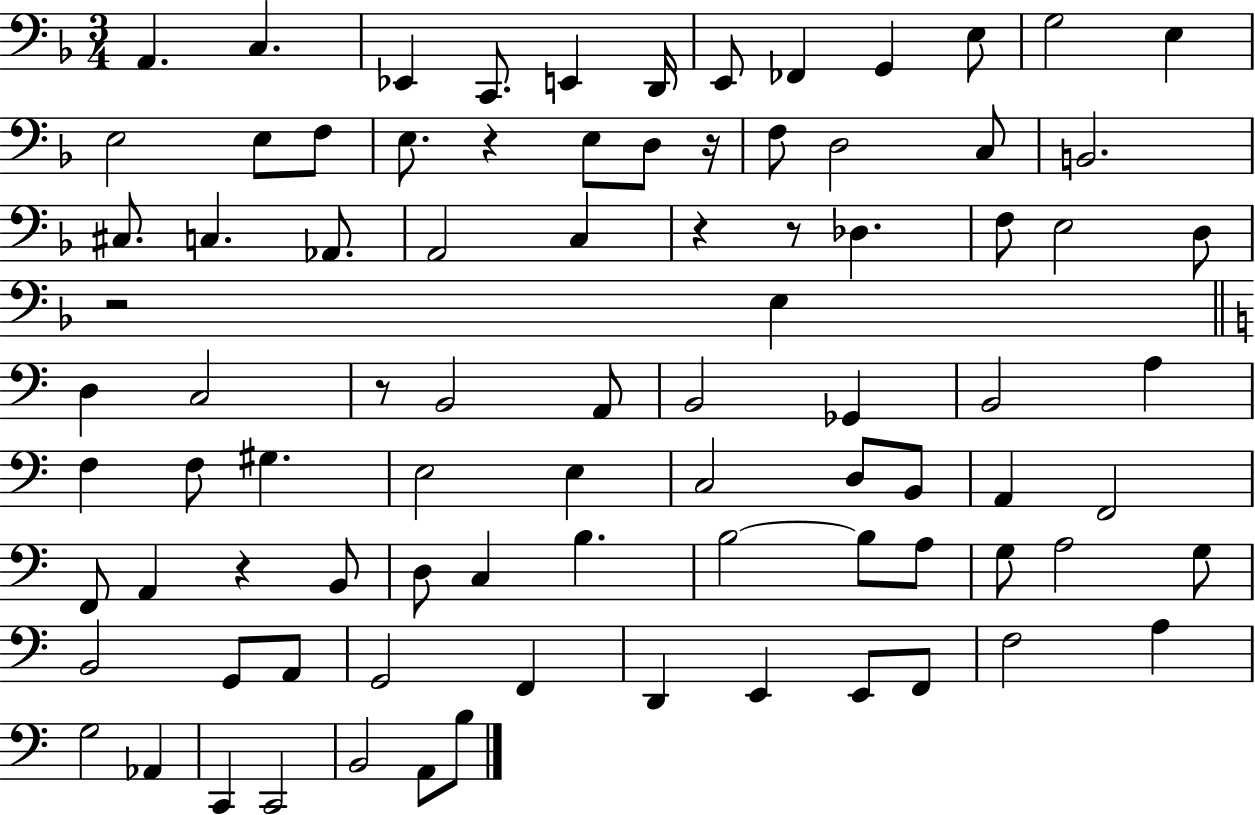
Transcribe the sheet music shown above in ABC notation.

X:1
T:
M:3/4
L:1/8
K:F clef=bass
A,,3 C,3 | _E,,2 C,,3/2 =E,,2 D,,/2 | E,, _F,,2 G,,2 E, | G,4 E,2 |
E,4 E, F, | E,3/2 z2 E, D, z/2 | F, D,4 C, | =B,,6 |
^C,3/2 =C,3 _A,,3/2 | A,,4 C,2 | z2 z _D,3 | F, E,4 D, |
z4 E,2 ||
K:Am clef=bass
D,2 C,4 | z B,,4 A,, | B,,4 _G,,2 | B,,4 A,2 |
F,2 F, ^G,3 | E,4 E,2 | C,4 D, B,, | A,,2 F,,4 |
F,, A,,2 z2 B,, | D, C,2 B,3 | B,4- B, A, | G, A,4 G, |
B,,4 G,, A,, | G,,4 F,,2 | D,,2 E,,2 E,, F,, | F,4 A,2 |
G,4 _A,,2 | C,,2 C,,4 | B,,4 A,, B, |]